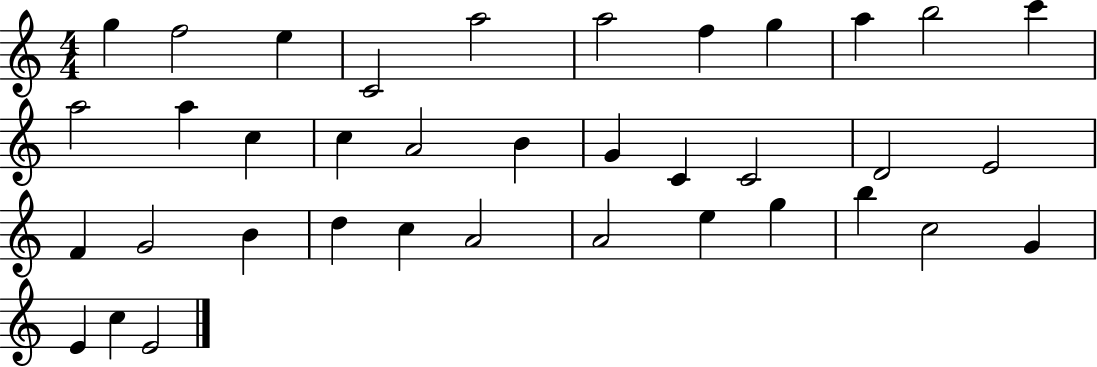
G5/q F5/h E5/q C4/h A5/h A5/h F5/q G5/q A5/q B5/h C6/q A5/h A5/q C5/q C5/q A4/h B4/q G4/q C4/q C4/h D4/h E4/h F4/q G4/h B4/q D5/q C5/q A4/h A4/h E5/q G5/q B5/q C5/h G4/q E4/q C5/q E4/h